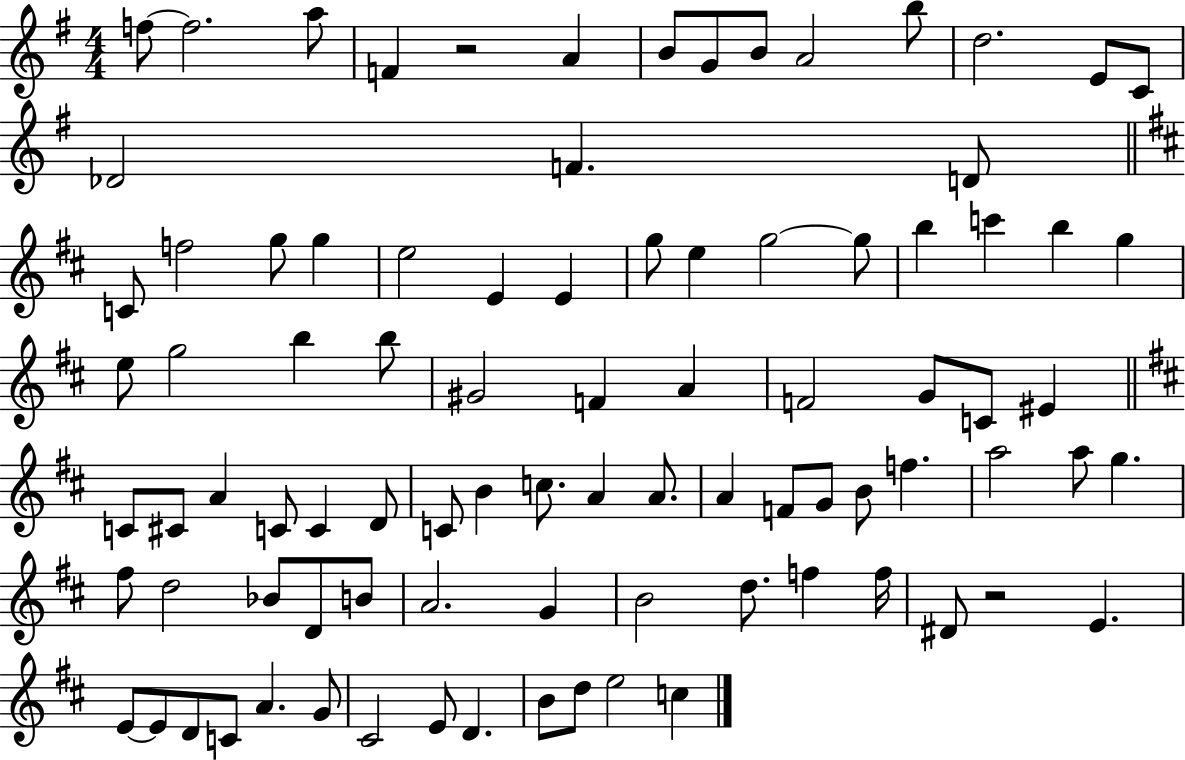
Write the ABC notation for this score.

X:1
T:
M:4/4
L:1/8
K:G
=f- =f6 a | =F2 z4 A2 | B G B A4 b | d6 E C |
_D4 =F3 =D ||
K:Bm
=C =f4 g g2 | e4 E2 E2 | g e2 g4- g | b2 =c'2 b2 g2 |
e g4 b2 b | ^G4 =F2 A2 | =F4 G =C ^E2 ||
K:D
=C ^C A2 =C =C2 D | =C B2 =c3/2 A2 A3/2 | A2 =F G B =f3 | a4 a g3 |
f d4 _B D =B | A6 G2 | B4 d3/2 =f2 =f/2 | ^D z4 E3 |
E- E D =C A3 G | C4 E D3 | B d e4 =c2 |]